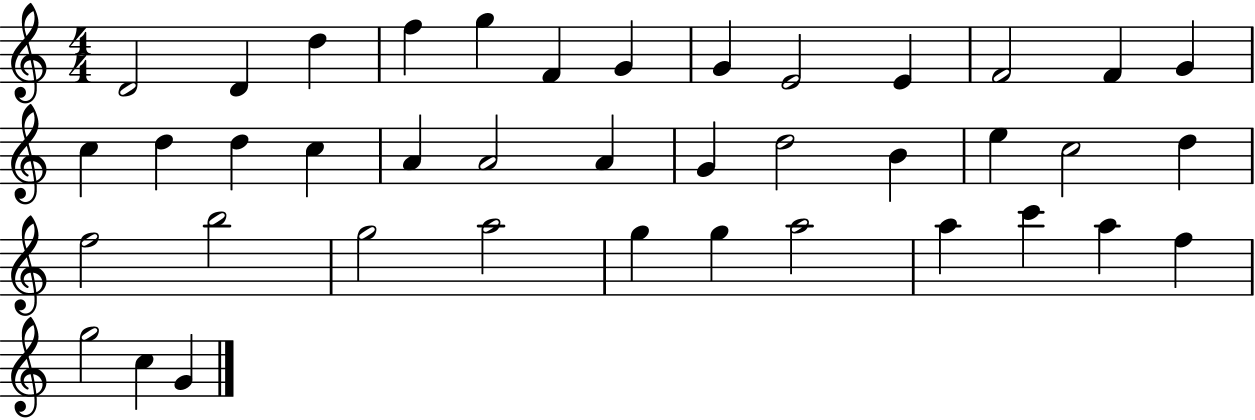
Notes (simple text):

D4/h D4/q D5/q F5/q G5/q F4/q G4/q G4/q E4/h E4/q F4/h F4/q G4/q C5/q D5/q D5/q C5/q A4/q A4/h A4/q G4/q D5/h B4/q E5/q C5/h D5/q F5/h B5/h G5/h A5/h G5/q G5/q A5/h A5/q C6/q A5/q F5/q G5/h C5/q G4/q